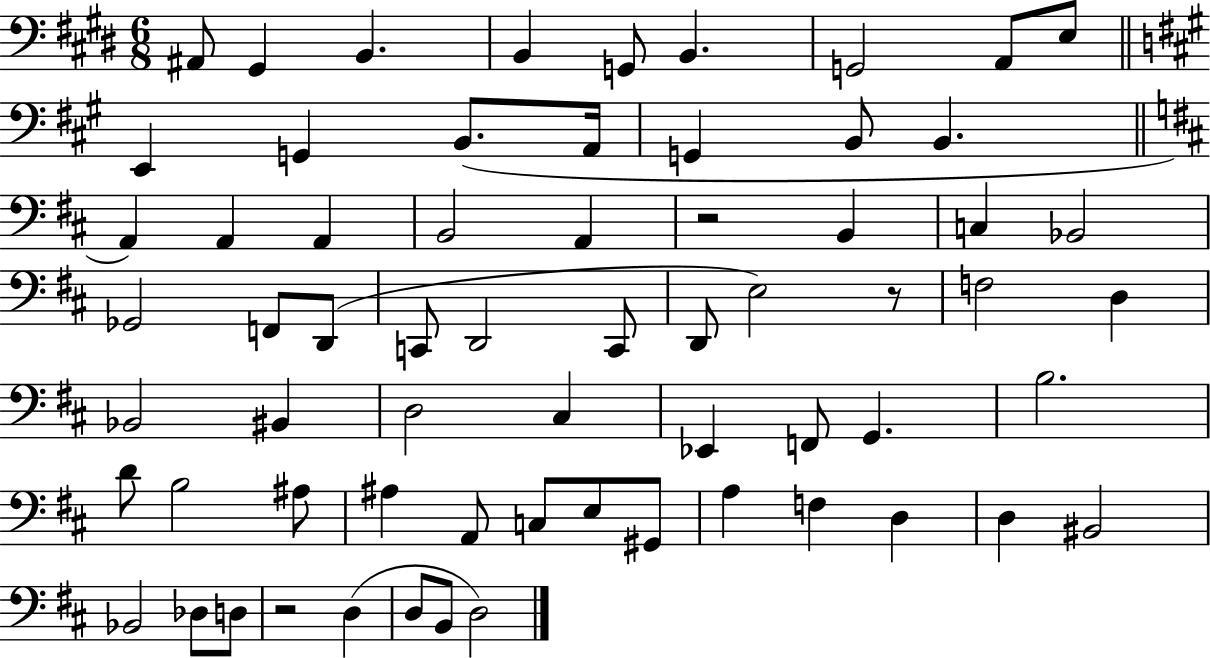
A#2/e G#2/q B2/q. B2/q G2/e B2/q. G2/h A2/e E3/e E2/q G2/q B2/e. A2/s G2/q B2/e B2/q. A2/q A2/q A2/q B2/h A2/q R/h B2/q C3/q Bb2/h Gb2/h F2/e D2/e C2/e D2/h C2/e D2/e E3/h R/e F3/h D3/q Bb2/h B#2/q D3/h C#3/q Eb2/q F2/e G2/q. B3/h. D4/e B3/h A#3/e A#3/q A2/e C3/e E3/e G#2/e A3/q F3/q D3/q D3/q B#2/h Bb2/h Db3/e D3/e R/h D3/q D3/e B2/e D3/h